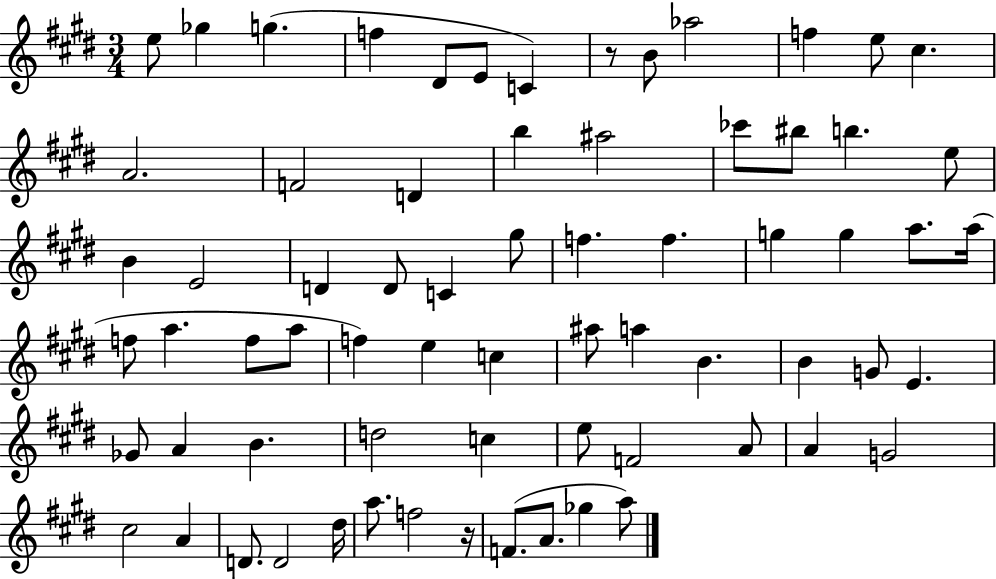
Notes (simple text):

E5/e Gb5/q G5/q. F5/q D#4/e E4/e C4/q R/e B4/e Ab5/h F5/q E5/e C#5/q. A4/h. F4/h D4/q B5/q A#5/h Cb6/e B#5/e B5/q. E5/e B4/q E4/h D4/q D4/e C4/q G#5/e F5/q. F5/q. G5/q G5/q A5/e. A5/s F5/e A5/q. F5/e A5/e F5/q E5/q C5/q A#5/e A5/q B4/q. B4/q G4/e E4/q. Gb4/e A4/q B4/q. D5/h C5/q E5/e F4/h A4/e A4/q G4/h C#5/h A4/q D4/e. D4/h D#5/s A5/e. F5/h R/s F4/e. A4/e. Gb5/q A5/e